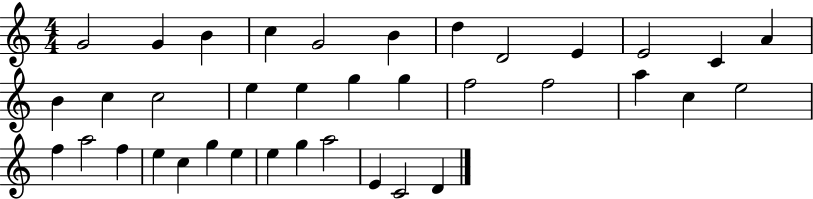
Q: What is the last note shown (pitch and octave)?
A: D4